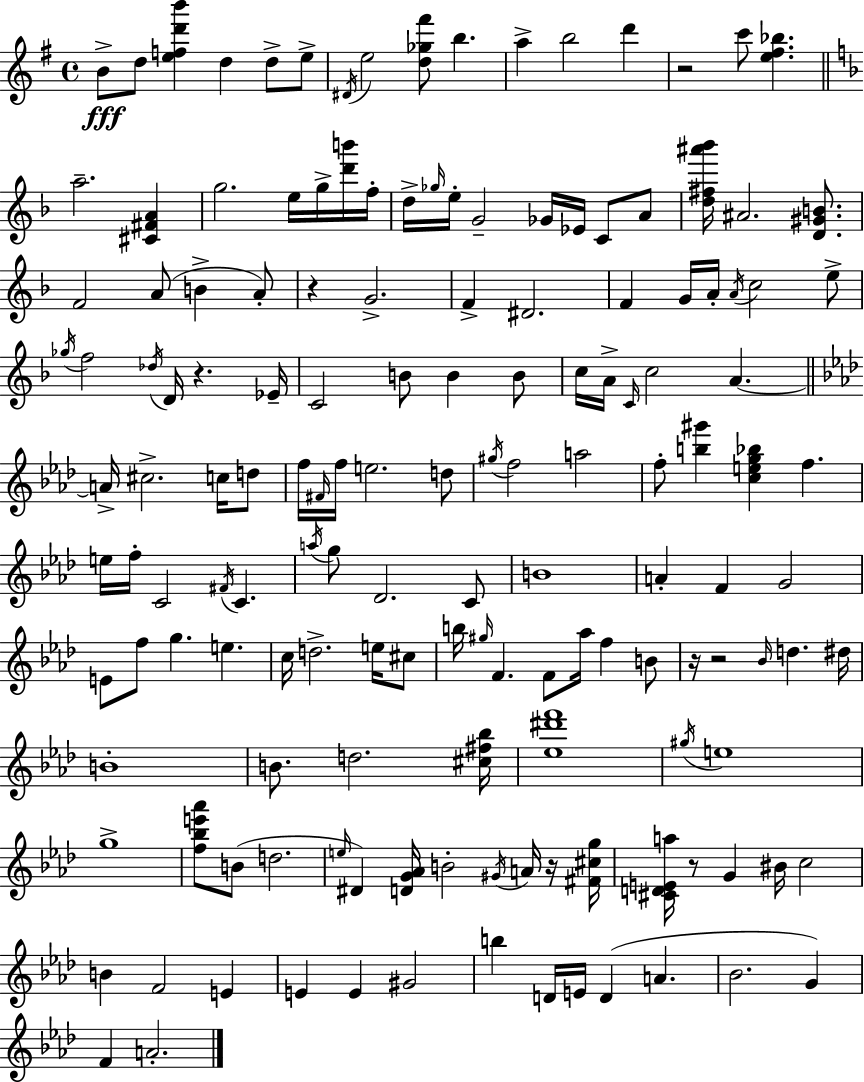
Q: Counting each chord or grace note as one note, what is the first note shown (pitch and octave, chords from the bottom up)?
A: B4